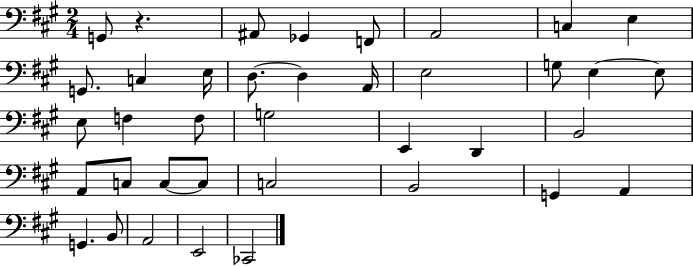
X:1
T:
M:2/4
L:1/8
K:A clef=bass
=G,, z3 | ^A,, _G,,2 =F,, | A,,4 | =C,2 E,2 |
=G,,3/2 =C,2 E,/2 | D,3/2- D,2 A,,/2 | E,4 | =G, E,2- E, |
E, =F,2 =F, | =G,4 | E,,2 D,,2 | B,,4 |
A,, =C, =C,- =C, | =C,4 | B,,4 | =G,,2 A,,2 |
=G,,3 B,, | A,,4 | E,,4 | _C,,4 |]